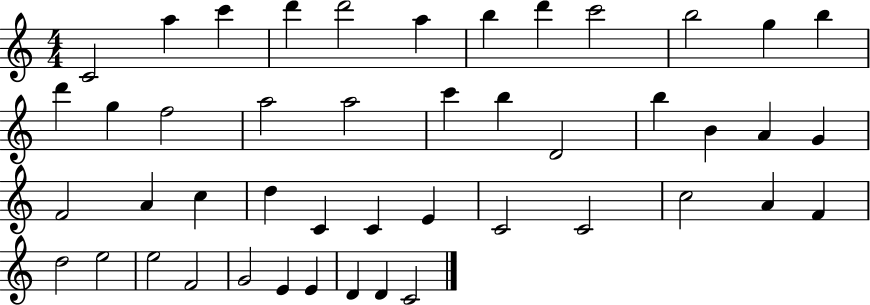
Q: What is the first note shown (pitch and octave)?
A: C4